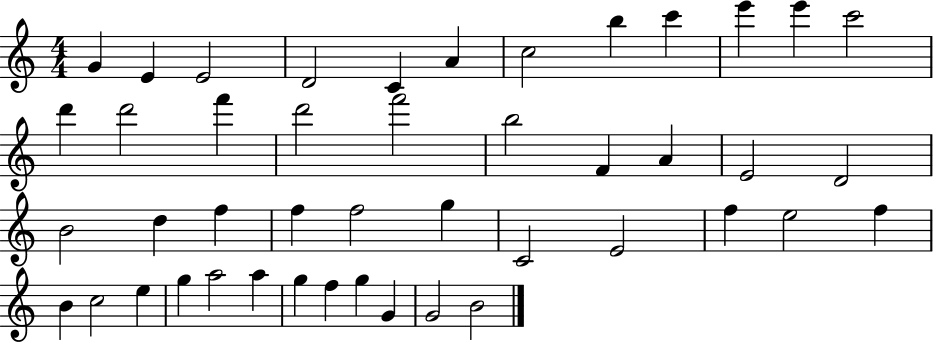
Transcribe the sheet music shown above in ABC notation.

X:1
T:
M:4/4
L:1/8
K:C
G2 E2 E4 | D4 C2 A2 | c4 b2 c'2 | e'2 e'2 c'4 |
d'2 d'4 f'2 | d'4 f'4 | b4 F2 A2 | E4 D4 |
B4 d2 f2 | f2 f4 g2 | C4 E4 | f2 e4 f2 |
B2 c4 e2 | g2 a4 a2 | g2 f2 g2 G2 | G4 B4 |]